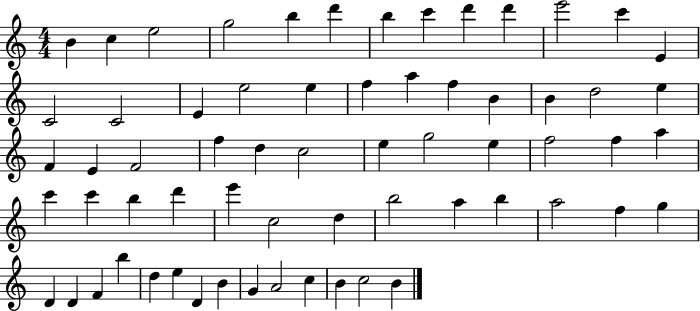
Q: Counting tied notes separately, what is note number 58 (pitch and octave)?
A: B4